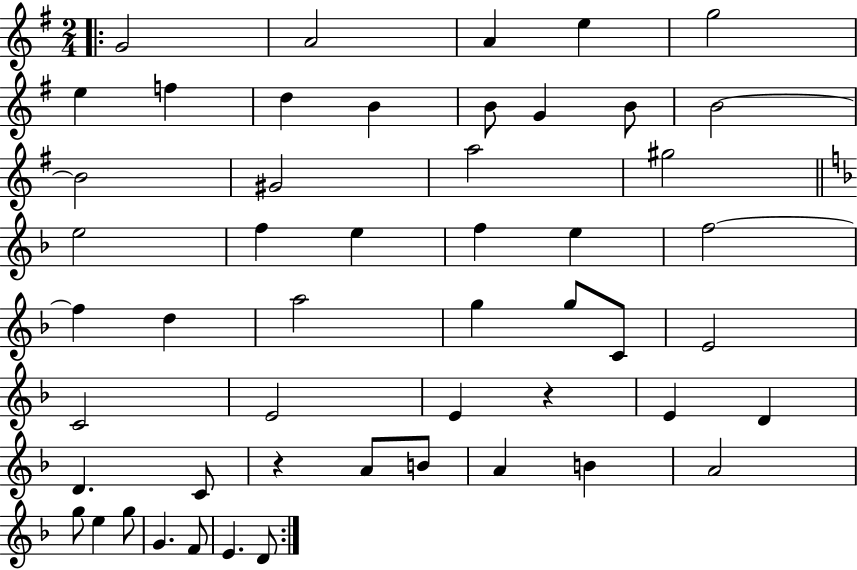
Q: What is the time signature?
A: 2/4